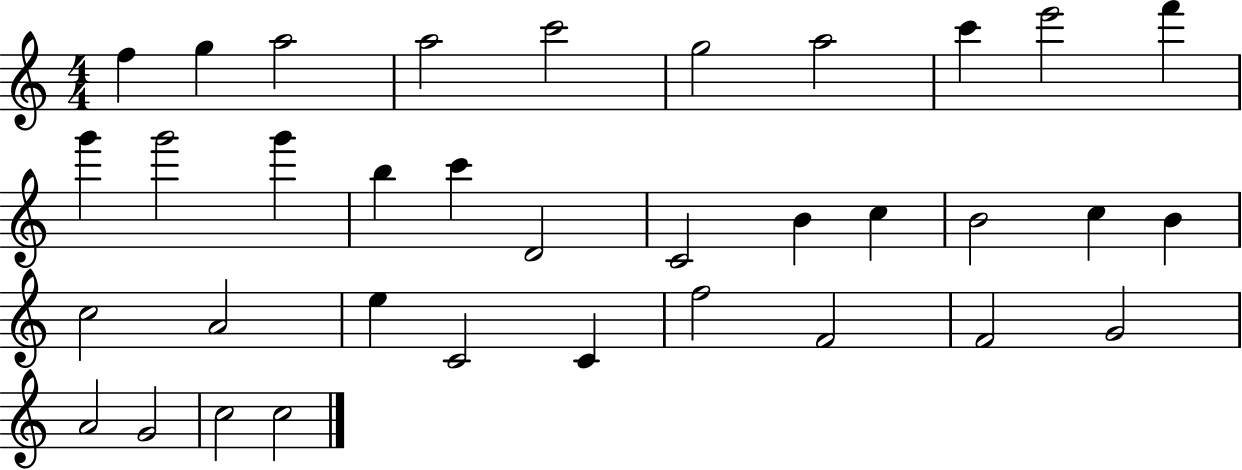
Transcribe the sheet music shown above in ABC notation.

X:1
T:
M:4/4
L:1/8
K:C
f2 g2 a4 | a4 c'4 | g4 a4 | c'2 e'4 f'2 |
g'2 g'4 g'2 | b2 c'2 D4 | C4 B2 c2 | B4 c2 B2 |
c4 A4 | e2 C4 C2 | f4 F4 | F4 G4 |
A4 G4 | c4 c4 |]